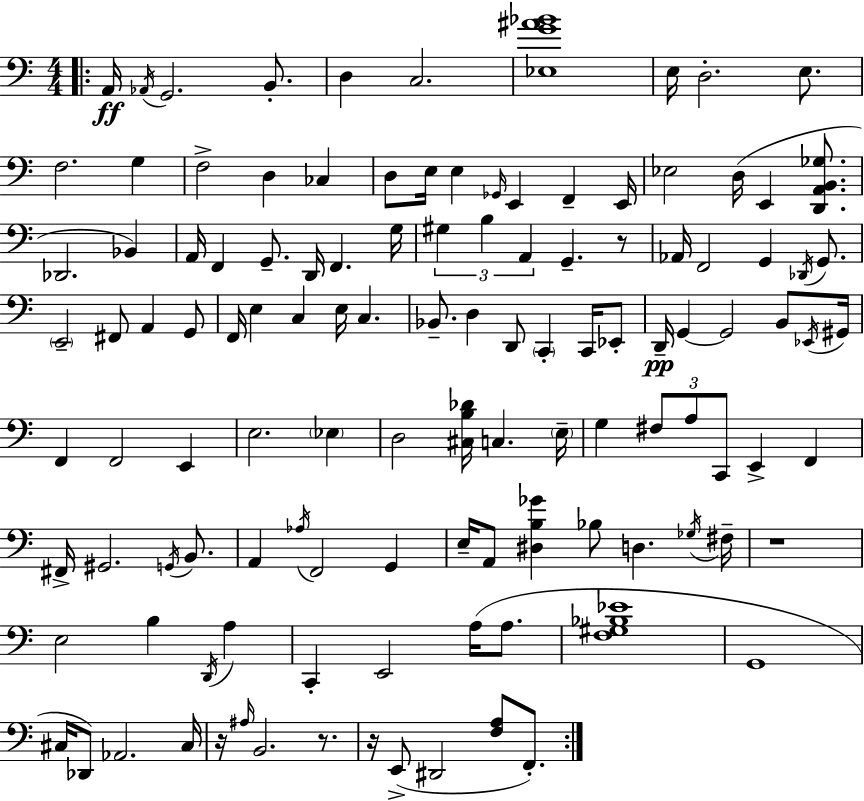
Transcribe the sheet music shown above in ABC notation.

X:1
T:
M:4/4
L:1/8
K:C clef=bass
|: !ff!A,,/2 {/_A,,/2} G,,6 .B,,3/2 | D,2 C,6 | [_E,G^A_B]8 | E,/2 .D,6 E,3/2 |
F,6 G,2 | !accent!F,4 D,2 _C,2 | D, E,/2 E,2 {_G,,/2} E,,2 !tenuto!F,,2 E,,/2 | _E,4 (D,/2 =E,,2 [D,,A,,B,,_G,]3/2 |
_D,,6 _B,,2) | A,,/2 F,,2 !tenuto!G,,3/2 D,,/2 F,,3 G,/2 | (3^G,2 B,2 A,,2 !tenuto!=G,,3 z | _A,,/2 F,,4 G,,2 {/_D,,/2} G,,3/2 |
!tenuto!E,,4 ^F,, A,,2 G,, | F,,/2 E,2 C,2 E,/2 C,3 | !tenuto!_B,,3/2 D,2 D,, .C,,2 C,,/2 ._E,, | !pp!!tenuto!D,,/2 G,,2- G,,4 B,, {/_E,,/2} ^G,,/2 |
F,,2 F,,4 E,,2 | E,6 _E,2 | D,4 [^C,B,_D]/2 =C,3 !tenuto!E,/2 | G,2 (3^F, A, C,, !accent!E,,2 =F,,2 |
!accent!^F,,/2 ^G,,6 {/=G,,/2} B,,3/2 | A,,2 {/_A,/2} F,,4 G,,2 | !tenuto!E,/2 A,, [^D,B,_G]2 _B, =D,3 {/_G,/2} !tenuto!^F,/2 | z8 |
E,4 B,2 {/D,,/2} A,2 | .C,,2 E,,4 (A,/2 A,3/2 | [F,^G,_B,_E]8 | G,,8 |
^C,/2 _D,,) _A,,6 ^C,/2 | z/2 {^A,/2} B,,6 z3/2 | z/2 (!accent!E,, ^D,,4 [F,A,] .F,,3/2) :|